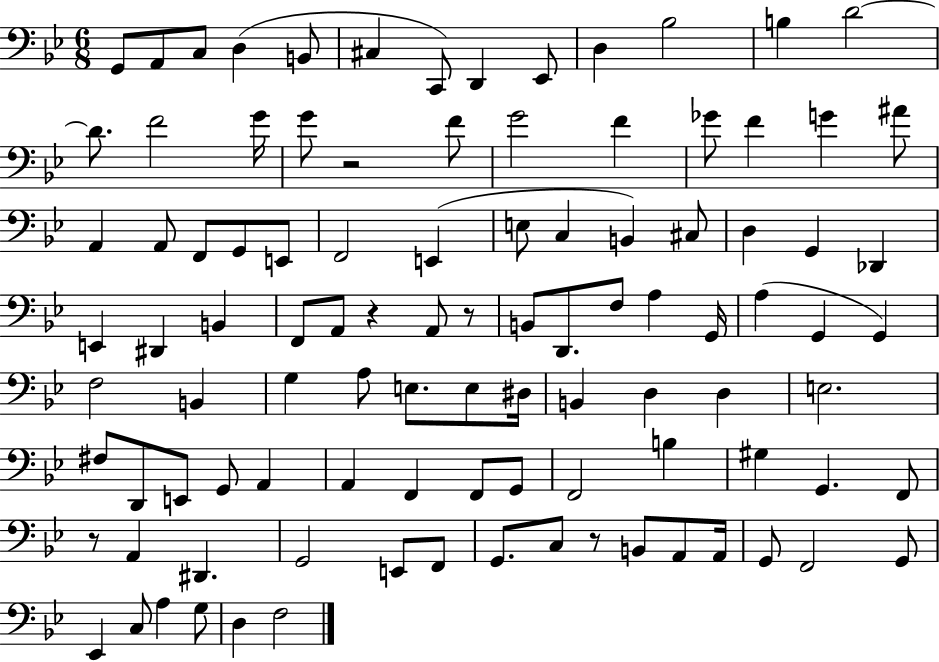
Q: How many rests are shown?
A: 5